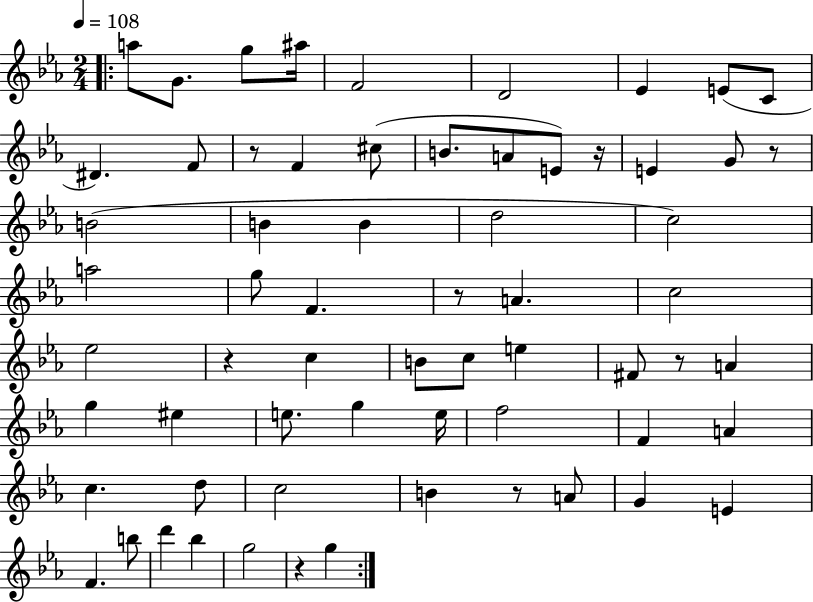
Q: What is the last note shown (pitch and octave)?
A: G5